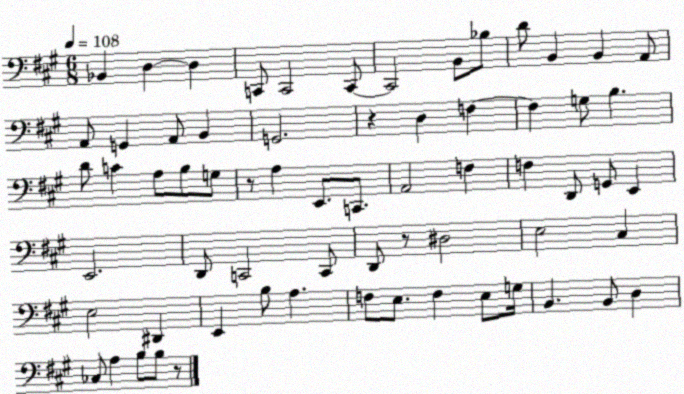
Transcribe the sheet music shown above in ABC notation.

X:1
T:
M:6/8
L:1/8
Q:1/4=108
K:A clef=bass
_B,,2 D,2- D,2 | =C,, =C,,4 =C,,- | =C,,4 B,, _B, | D B,,2 B,,2 A,, |
A,, =G,,2 A,, B,,2 | =G,,6 | z2 D,2 =F,2- | =F,2 =G, B,3 |
D =C2 A, B, =G, | z A,2 E,,3/2 =C,,3/2 | A,,4 =F,2 | =F,2 D,, =G,, E,,2 |
E,,6 | D,, =C,,4 =C,, | D,, z ^D,4 | E,4 C,2 |
E,4 ^D,,2 | E,,2 B, A,3 | =F, E,3/2 =F,2 E, =G,/2 | B,,3 B,, D,2 |
_C, A,2 B, B, z |]